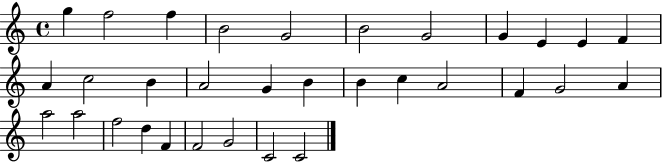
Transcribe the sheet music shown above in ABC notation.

X:1
T:
M:C
L:1/8
K:C
g2 f4 f2 | B4 G4 | B4 G4 | G2 E2 E2 F2 |
A2 c4 B2 | A4 G2 B2 | B2 c2 A4 | F2 G4 A2 |
a4 a4 | f4 d2 F2 | F4 G4 | C4 C4 |]